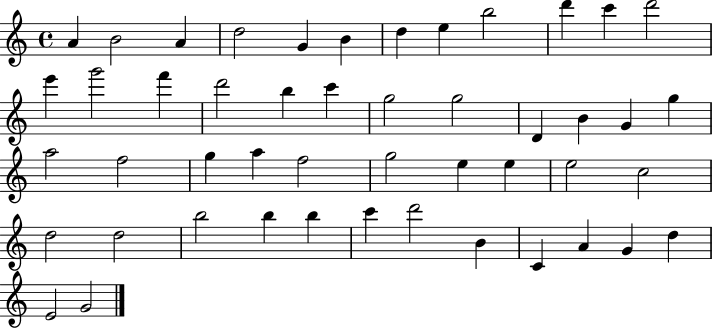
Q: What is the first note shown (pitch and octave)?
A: A4